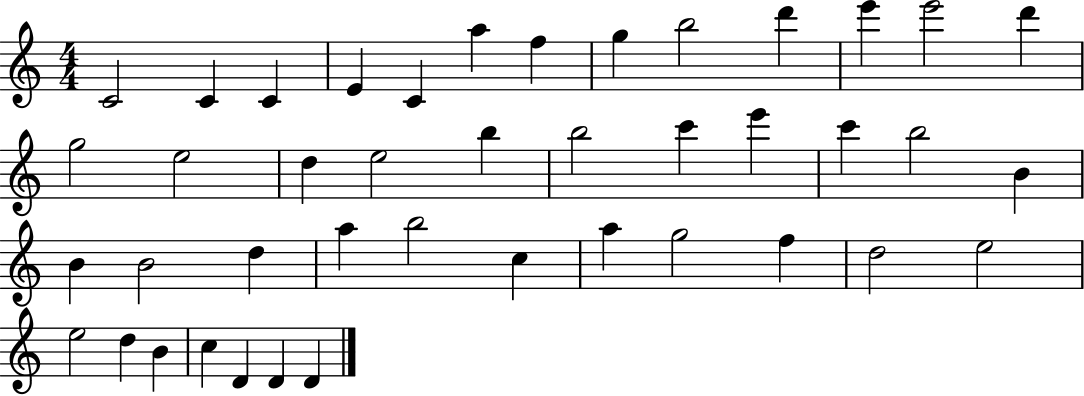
{
  \clef treble
  \numericTimeSignature
  \time 4/4
  \key c \major
  c'2 c'4 c'4 | e'4 c'4 a''4 f''4 | g''4 b''2 d'''4 | e'''4 e'''2 d'''4 | \break g''2 e''2 | d''4 e''2 b''4 | b''2 c'''4 e'''4 | c'''4 b''2 b'4 | \break b'4 b'2 d''4 | a''4 b''2 c''4 | a''4 g''2 f''4 | d''2 e''2 | \break e''2 d''4 b'4 | c''4 d'4 d'4 d'4 | \bar "|."
}